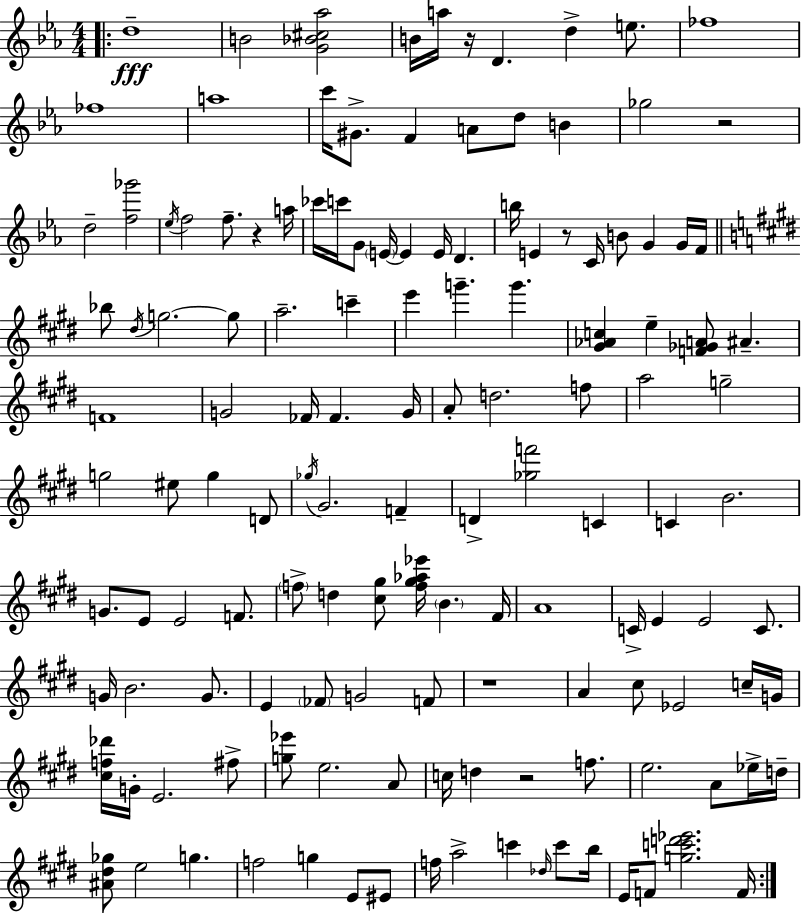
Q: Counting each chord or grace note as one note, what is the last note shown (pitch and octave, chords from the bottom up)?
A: F4